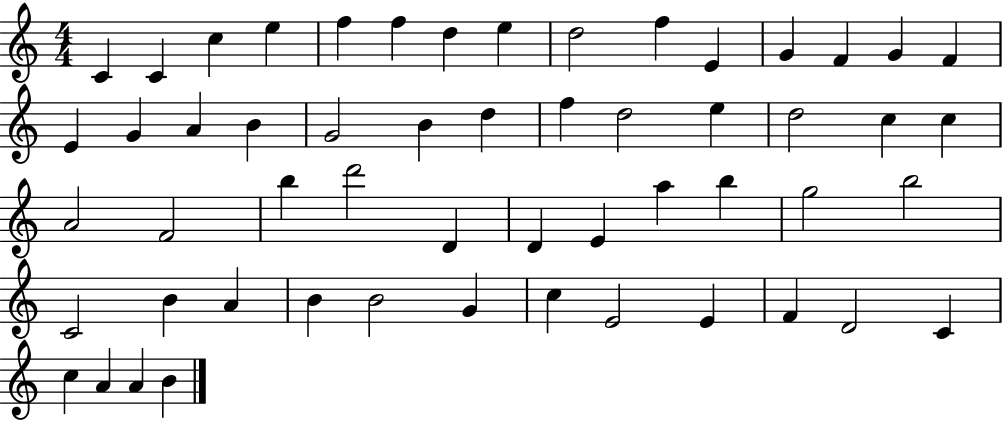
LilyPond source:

{
  \clef treble
  \numericTimeSignature
  \time 4/4
  \key c \major
  c'4 c'4 c''4 e''4 | f''4 f''4 d''4 e''4 | d''2 f''4 e'4 | g'4 f'4 g'4 f'4 | \break e'4 g'4 a'4 b'4 | g'2 b'4 d''4 | f''4 d''2 e''4 | d''2 c''4 c''4 | \break a'2 f'2 | b''4 d'''2 d'4 | d'4 e'4 a''4 b''4 | g''2 b''2 | \break c'2 b'4 a'4 | b'4 b'2 g'4 | c''4 e'2 e'4 | f'4 d'2 c'4 | \break c''4 a'4 a'4 b'4 | \bar "|."
}